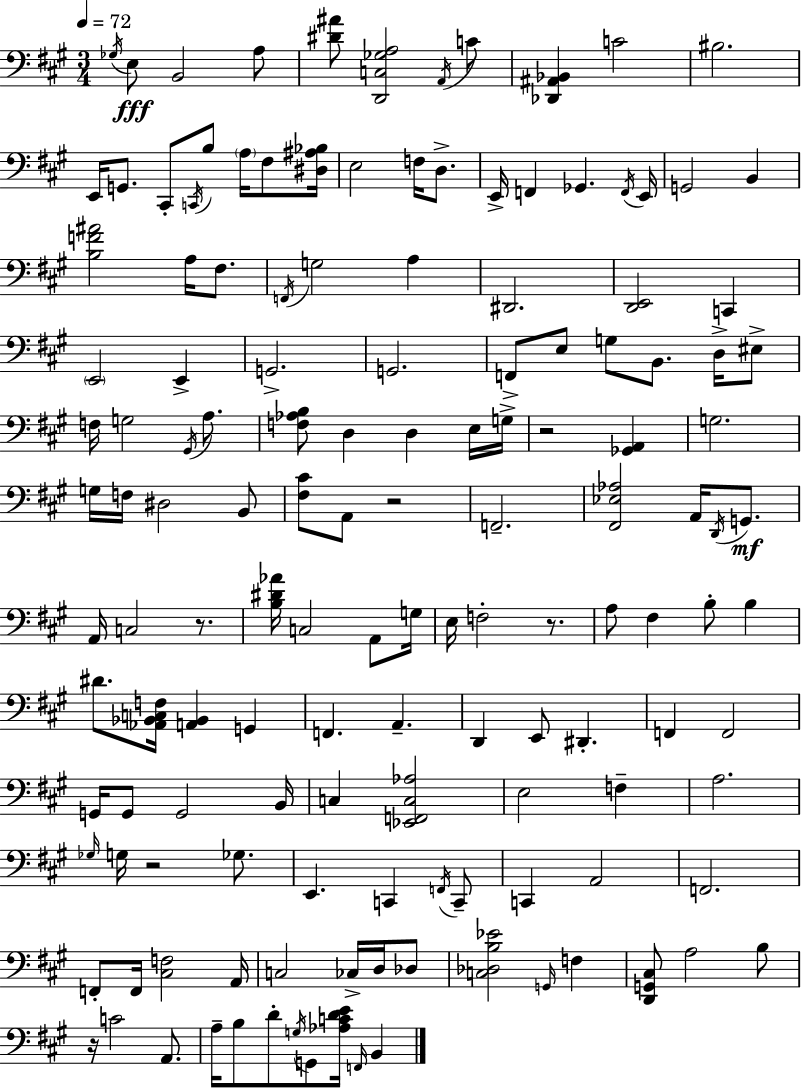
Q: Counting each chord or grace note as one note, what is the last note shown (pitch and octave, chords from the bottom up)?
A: B2